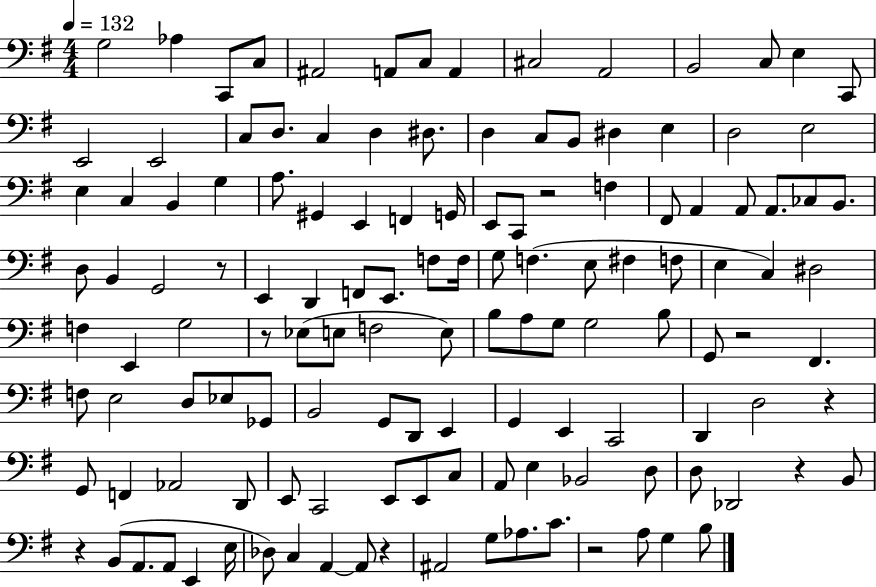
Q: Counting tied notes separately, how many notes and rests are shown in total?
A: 132